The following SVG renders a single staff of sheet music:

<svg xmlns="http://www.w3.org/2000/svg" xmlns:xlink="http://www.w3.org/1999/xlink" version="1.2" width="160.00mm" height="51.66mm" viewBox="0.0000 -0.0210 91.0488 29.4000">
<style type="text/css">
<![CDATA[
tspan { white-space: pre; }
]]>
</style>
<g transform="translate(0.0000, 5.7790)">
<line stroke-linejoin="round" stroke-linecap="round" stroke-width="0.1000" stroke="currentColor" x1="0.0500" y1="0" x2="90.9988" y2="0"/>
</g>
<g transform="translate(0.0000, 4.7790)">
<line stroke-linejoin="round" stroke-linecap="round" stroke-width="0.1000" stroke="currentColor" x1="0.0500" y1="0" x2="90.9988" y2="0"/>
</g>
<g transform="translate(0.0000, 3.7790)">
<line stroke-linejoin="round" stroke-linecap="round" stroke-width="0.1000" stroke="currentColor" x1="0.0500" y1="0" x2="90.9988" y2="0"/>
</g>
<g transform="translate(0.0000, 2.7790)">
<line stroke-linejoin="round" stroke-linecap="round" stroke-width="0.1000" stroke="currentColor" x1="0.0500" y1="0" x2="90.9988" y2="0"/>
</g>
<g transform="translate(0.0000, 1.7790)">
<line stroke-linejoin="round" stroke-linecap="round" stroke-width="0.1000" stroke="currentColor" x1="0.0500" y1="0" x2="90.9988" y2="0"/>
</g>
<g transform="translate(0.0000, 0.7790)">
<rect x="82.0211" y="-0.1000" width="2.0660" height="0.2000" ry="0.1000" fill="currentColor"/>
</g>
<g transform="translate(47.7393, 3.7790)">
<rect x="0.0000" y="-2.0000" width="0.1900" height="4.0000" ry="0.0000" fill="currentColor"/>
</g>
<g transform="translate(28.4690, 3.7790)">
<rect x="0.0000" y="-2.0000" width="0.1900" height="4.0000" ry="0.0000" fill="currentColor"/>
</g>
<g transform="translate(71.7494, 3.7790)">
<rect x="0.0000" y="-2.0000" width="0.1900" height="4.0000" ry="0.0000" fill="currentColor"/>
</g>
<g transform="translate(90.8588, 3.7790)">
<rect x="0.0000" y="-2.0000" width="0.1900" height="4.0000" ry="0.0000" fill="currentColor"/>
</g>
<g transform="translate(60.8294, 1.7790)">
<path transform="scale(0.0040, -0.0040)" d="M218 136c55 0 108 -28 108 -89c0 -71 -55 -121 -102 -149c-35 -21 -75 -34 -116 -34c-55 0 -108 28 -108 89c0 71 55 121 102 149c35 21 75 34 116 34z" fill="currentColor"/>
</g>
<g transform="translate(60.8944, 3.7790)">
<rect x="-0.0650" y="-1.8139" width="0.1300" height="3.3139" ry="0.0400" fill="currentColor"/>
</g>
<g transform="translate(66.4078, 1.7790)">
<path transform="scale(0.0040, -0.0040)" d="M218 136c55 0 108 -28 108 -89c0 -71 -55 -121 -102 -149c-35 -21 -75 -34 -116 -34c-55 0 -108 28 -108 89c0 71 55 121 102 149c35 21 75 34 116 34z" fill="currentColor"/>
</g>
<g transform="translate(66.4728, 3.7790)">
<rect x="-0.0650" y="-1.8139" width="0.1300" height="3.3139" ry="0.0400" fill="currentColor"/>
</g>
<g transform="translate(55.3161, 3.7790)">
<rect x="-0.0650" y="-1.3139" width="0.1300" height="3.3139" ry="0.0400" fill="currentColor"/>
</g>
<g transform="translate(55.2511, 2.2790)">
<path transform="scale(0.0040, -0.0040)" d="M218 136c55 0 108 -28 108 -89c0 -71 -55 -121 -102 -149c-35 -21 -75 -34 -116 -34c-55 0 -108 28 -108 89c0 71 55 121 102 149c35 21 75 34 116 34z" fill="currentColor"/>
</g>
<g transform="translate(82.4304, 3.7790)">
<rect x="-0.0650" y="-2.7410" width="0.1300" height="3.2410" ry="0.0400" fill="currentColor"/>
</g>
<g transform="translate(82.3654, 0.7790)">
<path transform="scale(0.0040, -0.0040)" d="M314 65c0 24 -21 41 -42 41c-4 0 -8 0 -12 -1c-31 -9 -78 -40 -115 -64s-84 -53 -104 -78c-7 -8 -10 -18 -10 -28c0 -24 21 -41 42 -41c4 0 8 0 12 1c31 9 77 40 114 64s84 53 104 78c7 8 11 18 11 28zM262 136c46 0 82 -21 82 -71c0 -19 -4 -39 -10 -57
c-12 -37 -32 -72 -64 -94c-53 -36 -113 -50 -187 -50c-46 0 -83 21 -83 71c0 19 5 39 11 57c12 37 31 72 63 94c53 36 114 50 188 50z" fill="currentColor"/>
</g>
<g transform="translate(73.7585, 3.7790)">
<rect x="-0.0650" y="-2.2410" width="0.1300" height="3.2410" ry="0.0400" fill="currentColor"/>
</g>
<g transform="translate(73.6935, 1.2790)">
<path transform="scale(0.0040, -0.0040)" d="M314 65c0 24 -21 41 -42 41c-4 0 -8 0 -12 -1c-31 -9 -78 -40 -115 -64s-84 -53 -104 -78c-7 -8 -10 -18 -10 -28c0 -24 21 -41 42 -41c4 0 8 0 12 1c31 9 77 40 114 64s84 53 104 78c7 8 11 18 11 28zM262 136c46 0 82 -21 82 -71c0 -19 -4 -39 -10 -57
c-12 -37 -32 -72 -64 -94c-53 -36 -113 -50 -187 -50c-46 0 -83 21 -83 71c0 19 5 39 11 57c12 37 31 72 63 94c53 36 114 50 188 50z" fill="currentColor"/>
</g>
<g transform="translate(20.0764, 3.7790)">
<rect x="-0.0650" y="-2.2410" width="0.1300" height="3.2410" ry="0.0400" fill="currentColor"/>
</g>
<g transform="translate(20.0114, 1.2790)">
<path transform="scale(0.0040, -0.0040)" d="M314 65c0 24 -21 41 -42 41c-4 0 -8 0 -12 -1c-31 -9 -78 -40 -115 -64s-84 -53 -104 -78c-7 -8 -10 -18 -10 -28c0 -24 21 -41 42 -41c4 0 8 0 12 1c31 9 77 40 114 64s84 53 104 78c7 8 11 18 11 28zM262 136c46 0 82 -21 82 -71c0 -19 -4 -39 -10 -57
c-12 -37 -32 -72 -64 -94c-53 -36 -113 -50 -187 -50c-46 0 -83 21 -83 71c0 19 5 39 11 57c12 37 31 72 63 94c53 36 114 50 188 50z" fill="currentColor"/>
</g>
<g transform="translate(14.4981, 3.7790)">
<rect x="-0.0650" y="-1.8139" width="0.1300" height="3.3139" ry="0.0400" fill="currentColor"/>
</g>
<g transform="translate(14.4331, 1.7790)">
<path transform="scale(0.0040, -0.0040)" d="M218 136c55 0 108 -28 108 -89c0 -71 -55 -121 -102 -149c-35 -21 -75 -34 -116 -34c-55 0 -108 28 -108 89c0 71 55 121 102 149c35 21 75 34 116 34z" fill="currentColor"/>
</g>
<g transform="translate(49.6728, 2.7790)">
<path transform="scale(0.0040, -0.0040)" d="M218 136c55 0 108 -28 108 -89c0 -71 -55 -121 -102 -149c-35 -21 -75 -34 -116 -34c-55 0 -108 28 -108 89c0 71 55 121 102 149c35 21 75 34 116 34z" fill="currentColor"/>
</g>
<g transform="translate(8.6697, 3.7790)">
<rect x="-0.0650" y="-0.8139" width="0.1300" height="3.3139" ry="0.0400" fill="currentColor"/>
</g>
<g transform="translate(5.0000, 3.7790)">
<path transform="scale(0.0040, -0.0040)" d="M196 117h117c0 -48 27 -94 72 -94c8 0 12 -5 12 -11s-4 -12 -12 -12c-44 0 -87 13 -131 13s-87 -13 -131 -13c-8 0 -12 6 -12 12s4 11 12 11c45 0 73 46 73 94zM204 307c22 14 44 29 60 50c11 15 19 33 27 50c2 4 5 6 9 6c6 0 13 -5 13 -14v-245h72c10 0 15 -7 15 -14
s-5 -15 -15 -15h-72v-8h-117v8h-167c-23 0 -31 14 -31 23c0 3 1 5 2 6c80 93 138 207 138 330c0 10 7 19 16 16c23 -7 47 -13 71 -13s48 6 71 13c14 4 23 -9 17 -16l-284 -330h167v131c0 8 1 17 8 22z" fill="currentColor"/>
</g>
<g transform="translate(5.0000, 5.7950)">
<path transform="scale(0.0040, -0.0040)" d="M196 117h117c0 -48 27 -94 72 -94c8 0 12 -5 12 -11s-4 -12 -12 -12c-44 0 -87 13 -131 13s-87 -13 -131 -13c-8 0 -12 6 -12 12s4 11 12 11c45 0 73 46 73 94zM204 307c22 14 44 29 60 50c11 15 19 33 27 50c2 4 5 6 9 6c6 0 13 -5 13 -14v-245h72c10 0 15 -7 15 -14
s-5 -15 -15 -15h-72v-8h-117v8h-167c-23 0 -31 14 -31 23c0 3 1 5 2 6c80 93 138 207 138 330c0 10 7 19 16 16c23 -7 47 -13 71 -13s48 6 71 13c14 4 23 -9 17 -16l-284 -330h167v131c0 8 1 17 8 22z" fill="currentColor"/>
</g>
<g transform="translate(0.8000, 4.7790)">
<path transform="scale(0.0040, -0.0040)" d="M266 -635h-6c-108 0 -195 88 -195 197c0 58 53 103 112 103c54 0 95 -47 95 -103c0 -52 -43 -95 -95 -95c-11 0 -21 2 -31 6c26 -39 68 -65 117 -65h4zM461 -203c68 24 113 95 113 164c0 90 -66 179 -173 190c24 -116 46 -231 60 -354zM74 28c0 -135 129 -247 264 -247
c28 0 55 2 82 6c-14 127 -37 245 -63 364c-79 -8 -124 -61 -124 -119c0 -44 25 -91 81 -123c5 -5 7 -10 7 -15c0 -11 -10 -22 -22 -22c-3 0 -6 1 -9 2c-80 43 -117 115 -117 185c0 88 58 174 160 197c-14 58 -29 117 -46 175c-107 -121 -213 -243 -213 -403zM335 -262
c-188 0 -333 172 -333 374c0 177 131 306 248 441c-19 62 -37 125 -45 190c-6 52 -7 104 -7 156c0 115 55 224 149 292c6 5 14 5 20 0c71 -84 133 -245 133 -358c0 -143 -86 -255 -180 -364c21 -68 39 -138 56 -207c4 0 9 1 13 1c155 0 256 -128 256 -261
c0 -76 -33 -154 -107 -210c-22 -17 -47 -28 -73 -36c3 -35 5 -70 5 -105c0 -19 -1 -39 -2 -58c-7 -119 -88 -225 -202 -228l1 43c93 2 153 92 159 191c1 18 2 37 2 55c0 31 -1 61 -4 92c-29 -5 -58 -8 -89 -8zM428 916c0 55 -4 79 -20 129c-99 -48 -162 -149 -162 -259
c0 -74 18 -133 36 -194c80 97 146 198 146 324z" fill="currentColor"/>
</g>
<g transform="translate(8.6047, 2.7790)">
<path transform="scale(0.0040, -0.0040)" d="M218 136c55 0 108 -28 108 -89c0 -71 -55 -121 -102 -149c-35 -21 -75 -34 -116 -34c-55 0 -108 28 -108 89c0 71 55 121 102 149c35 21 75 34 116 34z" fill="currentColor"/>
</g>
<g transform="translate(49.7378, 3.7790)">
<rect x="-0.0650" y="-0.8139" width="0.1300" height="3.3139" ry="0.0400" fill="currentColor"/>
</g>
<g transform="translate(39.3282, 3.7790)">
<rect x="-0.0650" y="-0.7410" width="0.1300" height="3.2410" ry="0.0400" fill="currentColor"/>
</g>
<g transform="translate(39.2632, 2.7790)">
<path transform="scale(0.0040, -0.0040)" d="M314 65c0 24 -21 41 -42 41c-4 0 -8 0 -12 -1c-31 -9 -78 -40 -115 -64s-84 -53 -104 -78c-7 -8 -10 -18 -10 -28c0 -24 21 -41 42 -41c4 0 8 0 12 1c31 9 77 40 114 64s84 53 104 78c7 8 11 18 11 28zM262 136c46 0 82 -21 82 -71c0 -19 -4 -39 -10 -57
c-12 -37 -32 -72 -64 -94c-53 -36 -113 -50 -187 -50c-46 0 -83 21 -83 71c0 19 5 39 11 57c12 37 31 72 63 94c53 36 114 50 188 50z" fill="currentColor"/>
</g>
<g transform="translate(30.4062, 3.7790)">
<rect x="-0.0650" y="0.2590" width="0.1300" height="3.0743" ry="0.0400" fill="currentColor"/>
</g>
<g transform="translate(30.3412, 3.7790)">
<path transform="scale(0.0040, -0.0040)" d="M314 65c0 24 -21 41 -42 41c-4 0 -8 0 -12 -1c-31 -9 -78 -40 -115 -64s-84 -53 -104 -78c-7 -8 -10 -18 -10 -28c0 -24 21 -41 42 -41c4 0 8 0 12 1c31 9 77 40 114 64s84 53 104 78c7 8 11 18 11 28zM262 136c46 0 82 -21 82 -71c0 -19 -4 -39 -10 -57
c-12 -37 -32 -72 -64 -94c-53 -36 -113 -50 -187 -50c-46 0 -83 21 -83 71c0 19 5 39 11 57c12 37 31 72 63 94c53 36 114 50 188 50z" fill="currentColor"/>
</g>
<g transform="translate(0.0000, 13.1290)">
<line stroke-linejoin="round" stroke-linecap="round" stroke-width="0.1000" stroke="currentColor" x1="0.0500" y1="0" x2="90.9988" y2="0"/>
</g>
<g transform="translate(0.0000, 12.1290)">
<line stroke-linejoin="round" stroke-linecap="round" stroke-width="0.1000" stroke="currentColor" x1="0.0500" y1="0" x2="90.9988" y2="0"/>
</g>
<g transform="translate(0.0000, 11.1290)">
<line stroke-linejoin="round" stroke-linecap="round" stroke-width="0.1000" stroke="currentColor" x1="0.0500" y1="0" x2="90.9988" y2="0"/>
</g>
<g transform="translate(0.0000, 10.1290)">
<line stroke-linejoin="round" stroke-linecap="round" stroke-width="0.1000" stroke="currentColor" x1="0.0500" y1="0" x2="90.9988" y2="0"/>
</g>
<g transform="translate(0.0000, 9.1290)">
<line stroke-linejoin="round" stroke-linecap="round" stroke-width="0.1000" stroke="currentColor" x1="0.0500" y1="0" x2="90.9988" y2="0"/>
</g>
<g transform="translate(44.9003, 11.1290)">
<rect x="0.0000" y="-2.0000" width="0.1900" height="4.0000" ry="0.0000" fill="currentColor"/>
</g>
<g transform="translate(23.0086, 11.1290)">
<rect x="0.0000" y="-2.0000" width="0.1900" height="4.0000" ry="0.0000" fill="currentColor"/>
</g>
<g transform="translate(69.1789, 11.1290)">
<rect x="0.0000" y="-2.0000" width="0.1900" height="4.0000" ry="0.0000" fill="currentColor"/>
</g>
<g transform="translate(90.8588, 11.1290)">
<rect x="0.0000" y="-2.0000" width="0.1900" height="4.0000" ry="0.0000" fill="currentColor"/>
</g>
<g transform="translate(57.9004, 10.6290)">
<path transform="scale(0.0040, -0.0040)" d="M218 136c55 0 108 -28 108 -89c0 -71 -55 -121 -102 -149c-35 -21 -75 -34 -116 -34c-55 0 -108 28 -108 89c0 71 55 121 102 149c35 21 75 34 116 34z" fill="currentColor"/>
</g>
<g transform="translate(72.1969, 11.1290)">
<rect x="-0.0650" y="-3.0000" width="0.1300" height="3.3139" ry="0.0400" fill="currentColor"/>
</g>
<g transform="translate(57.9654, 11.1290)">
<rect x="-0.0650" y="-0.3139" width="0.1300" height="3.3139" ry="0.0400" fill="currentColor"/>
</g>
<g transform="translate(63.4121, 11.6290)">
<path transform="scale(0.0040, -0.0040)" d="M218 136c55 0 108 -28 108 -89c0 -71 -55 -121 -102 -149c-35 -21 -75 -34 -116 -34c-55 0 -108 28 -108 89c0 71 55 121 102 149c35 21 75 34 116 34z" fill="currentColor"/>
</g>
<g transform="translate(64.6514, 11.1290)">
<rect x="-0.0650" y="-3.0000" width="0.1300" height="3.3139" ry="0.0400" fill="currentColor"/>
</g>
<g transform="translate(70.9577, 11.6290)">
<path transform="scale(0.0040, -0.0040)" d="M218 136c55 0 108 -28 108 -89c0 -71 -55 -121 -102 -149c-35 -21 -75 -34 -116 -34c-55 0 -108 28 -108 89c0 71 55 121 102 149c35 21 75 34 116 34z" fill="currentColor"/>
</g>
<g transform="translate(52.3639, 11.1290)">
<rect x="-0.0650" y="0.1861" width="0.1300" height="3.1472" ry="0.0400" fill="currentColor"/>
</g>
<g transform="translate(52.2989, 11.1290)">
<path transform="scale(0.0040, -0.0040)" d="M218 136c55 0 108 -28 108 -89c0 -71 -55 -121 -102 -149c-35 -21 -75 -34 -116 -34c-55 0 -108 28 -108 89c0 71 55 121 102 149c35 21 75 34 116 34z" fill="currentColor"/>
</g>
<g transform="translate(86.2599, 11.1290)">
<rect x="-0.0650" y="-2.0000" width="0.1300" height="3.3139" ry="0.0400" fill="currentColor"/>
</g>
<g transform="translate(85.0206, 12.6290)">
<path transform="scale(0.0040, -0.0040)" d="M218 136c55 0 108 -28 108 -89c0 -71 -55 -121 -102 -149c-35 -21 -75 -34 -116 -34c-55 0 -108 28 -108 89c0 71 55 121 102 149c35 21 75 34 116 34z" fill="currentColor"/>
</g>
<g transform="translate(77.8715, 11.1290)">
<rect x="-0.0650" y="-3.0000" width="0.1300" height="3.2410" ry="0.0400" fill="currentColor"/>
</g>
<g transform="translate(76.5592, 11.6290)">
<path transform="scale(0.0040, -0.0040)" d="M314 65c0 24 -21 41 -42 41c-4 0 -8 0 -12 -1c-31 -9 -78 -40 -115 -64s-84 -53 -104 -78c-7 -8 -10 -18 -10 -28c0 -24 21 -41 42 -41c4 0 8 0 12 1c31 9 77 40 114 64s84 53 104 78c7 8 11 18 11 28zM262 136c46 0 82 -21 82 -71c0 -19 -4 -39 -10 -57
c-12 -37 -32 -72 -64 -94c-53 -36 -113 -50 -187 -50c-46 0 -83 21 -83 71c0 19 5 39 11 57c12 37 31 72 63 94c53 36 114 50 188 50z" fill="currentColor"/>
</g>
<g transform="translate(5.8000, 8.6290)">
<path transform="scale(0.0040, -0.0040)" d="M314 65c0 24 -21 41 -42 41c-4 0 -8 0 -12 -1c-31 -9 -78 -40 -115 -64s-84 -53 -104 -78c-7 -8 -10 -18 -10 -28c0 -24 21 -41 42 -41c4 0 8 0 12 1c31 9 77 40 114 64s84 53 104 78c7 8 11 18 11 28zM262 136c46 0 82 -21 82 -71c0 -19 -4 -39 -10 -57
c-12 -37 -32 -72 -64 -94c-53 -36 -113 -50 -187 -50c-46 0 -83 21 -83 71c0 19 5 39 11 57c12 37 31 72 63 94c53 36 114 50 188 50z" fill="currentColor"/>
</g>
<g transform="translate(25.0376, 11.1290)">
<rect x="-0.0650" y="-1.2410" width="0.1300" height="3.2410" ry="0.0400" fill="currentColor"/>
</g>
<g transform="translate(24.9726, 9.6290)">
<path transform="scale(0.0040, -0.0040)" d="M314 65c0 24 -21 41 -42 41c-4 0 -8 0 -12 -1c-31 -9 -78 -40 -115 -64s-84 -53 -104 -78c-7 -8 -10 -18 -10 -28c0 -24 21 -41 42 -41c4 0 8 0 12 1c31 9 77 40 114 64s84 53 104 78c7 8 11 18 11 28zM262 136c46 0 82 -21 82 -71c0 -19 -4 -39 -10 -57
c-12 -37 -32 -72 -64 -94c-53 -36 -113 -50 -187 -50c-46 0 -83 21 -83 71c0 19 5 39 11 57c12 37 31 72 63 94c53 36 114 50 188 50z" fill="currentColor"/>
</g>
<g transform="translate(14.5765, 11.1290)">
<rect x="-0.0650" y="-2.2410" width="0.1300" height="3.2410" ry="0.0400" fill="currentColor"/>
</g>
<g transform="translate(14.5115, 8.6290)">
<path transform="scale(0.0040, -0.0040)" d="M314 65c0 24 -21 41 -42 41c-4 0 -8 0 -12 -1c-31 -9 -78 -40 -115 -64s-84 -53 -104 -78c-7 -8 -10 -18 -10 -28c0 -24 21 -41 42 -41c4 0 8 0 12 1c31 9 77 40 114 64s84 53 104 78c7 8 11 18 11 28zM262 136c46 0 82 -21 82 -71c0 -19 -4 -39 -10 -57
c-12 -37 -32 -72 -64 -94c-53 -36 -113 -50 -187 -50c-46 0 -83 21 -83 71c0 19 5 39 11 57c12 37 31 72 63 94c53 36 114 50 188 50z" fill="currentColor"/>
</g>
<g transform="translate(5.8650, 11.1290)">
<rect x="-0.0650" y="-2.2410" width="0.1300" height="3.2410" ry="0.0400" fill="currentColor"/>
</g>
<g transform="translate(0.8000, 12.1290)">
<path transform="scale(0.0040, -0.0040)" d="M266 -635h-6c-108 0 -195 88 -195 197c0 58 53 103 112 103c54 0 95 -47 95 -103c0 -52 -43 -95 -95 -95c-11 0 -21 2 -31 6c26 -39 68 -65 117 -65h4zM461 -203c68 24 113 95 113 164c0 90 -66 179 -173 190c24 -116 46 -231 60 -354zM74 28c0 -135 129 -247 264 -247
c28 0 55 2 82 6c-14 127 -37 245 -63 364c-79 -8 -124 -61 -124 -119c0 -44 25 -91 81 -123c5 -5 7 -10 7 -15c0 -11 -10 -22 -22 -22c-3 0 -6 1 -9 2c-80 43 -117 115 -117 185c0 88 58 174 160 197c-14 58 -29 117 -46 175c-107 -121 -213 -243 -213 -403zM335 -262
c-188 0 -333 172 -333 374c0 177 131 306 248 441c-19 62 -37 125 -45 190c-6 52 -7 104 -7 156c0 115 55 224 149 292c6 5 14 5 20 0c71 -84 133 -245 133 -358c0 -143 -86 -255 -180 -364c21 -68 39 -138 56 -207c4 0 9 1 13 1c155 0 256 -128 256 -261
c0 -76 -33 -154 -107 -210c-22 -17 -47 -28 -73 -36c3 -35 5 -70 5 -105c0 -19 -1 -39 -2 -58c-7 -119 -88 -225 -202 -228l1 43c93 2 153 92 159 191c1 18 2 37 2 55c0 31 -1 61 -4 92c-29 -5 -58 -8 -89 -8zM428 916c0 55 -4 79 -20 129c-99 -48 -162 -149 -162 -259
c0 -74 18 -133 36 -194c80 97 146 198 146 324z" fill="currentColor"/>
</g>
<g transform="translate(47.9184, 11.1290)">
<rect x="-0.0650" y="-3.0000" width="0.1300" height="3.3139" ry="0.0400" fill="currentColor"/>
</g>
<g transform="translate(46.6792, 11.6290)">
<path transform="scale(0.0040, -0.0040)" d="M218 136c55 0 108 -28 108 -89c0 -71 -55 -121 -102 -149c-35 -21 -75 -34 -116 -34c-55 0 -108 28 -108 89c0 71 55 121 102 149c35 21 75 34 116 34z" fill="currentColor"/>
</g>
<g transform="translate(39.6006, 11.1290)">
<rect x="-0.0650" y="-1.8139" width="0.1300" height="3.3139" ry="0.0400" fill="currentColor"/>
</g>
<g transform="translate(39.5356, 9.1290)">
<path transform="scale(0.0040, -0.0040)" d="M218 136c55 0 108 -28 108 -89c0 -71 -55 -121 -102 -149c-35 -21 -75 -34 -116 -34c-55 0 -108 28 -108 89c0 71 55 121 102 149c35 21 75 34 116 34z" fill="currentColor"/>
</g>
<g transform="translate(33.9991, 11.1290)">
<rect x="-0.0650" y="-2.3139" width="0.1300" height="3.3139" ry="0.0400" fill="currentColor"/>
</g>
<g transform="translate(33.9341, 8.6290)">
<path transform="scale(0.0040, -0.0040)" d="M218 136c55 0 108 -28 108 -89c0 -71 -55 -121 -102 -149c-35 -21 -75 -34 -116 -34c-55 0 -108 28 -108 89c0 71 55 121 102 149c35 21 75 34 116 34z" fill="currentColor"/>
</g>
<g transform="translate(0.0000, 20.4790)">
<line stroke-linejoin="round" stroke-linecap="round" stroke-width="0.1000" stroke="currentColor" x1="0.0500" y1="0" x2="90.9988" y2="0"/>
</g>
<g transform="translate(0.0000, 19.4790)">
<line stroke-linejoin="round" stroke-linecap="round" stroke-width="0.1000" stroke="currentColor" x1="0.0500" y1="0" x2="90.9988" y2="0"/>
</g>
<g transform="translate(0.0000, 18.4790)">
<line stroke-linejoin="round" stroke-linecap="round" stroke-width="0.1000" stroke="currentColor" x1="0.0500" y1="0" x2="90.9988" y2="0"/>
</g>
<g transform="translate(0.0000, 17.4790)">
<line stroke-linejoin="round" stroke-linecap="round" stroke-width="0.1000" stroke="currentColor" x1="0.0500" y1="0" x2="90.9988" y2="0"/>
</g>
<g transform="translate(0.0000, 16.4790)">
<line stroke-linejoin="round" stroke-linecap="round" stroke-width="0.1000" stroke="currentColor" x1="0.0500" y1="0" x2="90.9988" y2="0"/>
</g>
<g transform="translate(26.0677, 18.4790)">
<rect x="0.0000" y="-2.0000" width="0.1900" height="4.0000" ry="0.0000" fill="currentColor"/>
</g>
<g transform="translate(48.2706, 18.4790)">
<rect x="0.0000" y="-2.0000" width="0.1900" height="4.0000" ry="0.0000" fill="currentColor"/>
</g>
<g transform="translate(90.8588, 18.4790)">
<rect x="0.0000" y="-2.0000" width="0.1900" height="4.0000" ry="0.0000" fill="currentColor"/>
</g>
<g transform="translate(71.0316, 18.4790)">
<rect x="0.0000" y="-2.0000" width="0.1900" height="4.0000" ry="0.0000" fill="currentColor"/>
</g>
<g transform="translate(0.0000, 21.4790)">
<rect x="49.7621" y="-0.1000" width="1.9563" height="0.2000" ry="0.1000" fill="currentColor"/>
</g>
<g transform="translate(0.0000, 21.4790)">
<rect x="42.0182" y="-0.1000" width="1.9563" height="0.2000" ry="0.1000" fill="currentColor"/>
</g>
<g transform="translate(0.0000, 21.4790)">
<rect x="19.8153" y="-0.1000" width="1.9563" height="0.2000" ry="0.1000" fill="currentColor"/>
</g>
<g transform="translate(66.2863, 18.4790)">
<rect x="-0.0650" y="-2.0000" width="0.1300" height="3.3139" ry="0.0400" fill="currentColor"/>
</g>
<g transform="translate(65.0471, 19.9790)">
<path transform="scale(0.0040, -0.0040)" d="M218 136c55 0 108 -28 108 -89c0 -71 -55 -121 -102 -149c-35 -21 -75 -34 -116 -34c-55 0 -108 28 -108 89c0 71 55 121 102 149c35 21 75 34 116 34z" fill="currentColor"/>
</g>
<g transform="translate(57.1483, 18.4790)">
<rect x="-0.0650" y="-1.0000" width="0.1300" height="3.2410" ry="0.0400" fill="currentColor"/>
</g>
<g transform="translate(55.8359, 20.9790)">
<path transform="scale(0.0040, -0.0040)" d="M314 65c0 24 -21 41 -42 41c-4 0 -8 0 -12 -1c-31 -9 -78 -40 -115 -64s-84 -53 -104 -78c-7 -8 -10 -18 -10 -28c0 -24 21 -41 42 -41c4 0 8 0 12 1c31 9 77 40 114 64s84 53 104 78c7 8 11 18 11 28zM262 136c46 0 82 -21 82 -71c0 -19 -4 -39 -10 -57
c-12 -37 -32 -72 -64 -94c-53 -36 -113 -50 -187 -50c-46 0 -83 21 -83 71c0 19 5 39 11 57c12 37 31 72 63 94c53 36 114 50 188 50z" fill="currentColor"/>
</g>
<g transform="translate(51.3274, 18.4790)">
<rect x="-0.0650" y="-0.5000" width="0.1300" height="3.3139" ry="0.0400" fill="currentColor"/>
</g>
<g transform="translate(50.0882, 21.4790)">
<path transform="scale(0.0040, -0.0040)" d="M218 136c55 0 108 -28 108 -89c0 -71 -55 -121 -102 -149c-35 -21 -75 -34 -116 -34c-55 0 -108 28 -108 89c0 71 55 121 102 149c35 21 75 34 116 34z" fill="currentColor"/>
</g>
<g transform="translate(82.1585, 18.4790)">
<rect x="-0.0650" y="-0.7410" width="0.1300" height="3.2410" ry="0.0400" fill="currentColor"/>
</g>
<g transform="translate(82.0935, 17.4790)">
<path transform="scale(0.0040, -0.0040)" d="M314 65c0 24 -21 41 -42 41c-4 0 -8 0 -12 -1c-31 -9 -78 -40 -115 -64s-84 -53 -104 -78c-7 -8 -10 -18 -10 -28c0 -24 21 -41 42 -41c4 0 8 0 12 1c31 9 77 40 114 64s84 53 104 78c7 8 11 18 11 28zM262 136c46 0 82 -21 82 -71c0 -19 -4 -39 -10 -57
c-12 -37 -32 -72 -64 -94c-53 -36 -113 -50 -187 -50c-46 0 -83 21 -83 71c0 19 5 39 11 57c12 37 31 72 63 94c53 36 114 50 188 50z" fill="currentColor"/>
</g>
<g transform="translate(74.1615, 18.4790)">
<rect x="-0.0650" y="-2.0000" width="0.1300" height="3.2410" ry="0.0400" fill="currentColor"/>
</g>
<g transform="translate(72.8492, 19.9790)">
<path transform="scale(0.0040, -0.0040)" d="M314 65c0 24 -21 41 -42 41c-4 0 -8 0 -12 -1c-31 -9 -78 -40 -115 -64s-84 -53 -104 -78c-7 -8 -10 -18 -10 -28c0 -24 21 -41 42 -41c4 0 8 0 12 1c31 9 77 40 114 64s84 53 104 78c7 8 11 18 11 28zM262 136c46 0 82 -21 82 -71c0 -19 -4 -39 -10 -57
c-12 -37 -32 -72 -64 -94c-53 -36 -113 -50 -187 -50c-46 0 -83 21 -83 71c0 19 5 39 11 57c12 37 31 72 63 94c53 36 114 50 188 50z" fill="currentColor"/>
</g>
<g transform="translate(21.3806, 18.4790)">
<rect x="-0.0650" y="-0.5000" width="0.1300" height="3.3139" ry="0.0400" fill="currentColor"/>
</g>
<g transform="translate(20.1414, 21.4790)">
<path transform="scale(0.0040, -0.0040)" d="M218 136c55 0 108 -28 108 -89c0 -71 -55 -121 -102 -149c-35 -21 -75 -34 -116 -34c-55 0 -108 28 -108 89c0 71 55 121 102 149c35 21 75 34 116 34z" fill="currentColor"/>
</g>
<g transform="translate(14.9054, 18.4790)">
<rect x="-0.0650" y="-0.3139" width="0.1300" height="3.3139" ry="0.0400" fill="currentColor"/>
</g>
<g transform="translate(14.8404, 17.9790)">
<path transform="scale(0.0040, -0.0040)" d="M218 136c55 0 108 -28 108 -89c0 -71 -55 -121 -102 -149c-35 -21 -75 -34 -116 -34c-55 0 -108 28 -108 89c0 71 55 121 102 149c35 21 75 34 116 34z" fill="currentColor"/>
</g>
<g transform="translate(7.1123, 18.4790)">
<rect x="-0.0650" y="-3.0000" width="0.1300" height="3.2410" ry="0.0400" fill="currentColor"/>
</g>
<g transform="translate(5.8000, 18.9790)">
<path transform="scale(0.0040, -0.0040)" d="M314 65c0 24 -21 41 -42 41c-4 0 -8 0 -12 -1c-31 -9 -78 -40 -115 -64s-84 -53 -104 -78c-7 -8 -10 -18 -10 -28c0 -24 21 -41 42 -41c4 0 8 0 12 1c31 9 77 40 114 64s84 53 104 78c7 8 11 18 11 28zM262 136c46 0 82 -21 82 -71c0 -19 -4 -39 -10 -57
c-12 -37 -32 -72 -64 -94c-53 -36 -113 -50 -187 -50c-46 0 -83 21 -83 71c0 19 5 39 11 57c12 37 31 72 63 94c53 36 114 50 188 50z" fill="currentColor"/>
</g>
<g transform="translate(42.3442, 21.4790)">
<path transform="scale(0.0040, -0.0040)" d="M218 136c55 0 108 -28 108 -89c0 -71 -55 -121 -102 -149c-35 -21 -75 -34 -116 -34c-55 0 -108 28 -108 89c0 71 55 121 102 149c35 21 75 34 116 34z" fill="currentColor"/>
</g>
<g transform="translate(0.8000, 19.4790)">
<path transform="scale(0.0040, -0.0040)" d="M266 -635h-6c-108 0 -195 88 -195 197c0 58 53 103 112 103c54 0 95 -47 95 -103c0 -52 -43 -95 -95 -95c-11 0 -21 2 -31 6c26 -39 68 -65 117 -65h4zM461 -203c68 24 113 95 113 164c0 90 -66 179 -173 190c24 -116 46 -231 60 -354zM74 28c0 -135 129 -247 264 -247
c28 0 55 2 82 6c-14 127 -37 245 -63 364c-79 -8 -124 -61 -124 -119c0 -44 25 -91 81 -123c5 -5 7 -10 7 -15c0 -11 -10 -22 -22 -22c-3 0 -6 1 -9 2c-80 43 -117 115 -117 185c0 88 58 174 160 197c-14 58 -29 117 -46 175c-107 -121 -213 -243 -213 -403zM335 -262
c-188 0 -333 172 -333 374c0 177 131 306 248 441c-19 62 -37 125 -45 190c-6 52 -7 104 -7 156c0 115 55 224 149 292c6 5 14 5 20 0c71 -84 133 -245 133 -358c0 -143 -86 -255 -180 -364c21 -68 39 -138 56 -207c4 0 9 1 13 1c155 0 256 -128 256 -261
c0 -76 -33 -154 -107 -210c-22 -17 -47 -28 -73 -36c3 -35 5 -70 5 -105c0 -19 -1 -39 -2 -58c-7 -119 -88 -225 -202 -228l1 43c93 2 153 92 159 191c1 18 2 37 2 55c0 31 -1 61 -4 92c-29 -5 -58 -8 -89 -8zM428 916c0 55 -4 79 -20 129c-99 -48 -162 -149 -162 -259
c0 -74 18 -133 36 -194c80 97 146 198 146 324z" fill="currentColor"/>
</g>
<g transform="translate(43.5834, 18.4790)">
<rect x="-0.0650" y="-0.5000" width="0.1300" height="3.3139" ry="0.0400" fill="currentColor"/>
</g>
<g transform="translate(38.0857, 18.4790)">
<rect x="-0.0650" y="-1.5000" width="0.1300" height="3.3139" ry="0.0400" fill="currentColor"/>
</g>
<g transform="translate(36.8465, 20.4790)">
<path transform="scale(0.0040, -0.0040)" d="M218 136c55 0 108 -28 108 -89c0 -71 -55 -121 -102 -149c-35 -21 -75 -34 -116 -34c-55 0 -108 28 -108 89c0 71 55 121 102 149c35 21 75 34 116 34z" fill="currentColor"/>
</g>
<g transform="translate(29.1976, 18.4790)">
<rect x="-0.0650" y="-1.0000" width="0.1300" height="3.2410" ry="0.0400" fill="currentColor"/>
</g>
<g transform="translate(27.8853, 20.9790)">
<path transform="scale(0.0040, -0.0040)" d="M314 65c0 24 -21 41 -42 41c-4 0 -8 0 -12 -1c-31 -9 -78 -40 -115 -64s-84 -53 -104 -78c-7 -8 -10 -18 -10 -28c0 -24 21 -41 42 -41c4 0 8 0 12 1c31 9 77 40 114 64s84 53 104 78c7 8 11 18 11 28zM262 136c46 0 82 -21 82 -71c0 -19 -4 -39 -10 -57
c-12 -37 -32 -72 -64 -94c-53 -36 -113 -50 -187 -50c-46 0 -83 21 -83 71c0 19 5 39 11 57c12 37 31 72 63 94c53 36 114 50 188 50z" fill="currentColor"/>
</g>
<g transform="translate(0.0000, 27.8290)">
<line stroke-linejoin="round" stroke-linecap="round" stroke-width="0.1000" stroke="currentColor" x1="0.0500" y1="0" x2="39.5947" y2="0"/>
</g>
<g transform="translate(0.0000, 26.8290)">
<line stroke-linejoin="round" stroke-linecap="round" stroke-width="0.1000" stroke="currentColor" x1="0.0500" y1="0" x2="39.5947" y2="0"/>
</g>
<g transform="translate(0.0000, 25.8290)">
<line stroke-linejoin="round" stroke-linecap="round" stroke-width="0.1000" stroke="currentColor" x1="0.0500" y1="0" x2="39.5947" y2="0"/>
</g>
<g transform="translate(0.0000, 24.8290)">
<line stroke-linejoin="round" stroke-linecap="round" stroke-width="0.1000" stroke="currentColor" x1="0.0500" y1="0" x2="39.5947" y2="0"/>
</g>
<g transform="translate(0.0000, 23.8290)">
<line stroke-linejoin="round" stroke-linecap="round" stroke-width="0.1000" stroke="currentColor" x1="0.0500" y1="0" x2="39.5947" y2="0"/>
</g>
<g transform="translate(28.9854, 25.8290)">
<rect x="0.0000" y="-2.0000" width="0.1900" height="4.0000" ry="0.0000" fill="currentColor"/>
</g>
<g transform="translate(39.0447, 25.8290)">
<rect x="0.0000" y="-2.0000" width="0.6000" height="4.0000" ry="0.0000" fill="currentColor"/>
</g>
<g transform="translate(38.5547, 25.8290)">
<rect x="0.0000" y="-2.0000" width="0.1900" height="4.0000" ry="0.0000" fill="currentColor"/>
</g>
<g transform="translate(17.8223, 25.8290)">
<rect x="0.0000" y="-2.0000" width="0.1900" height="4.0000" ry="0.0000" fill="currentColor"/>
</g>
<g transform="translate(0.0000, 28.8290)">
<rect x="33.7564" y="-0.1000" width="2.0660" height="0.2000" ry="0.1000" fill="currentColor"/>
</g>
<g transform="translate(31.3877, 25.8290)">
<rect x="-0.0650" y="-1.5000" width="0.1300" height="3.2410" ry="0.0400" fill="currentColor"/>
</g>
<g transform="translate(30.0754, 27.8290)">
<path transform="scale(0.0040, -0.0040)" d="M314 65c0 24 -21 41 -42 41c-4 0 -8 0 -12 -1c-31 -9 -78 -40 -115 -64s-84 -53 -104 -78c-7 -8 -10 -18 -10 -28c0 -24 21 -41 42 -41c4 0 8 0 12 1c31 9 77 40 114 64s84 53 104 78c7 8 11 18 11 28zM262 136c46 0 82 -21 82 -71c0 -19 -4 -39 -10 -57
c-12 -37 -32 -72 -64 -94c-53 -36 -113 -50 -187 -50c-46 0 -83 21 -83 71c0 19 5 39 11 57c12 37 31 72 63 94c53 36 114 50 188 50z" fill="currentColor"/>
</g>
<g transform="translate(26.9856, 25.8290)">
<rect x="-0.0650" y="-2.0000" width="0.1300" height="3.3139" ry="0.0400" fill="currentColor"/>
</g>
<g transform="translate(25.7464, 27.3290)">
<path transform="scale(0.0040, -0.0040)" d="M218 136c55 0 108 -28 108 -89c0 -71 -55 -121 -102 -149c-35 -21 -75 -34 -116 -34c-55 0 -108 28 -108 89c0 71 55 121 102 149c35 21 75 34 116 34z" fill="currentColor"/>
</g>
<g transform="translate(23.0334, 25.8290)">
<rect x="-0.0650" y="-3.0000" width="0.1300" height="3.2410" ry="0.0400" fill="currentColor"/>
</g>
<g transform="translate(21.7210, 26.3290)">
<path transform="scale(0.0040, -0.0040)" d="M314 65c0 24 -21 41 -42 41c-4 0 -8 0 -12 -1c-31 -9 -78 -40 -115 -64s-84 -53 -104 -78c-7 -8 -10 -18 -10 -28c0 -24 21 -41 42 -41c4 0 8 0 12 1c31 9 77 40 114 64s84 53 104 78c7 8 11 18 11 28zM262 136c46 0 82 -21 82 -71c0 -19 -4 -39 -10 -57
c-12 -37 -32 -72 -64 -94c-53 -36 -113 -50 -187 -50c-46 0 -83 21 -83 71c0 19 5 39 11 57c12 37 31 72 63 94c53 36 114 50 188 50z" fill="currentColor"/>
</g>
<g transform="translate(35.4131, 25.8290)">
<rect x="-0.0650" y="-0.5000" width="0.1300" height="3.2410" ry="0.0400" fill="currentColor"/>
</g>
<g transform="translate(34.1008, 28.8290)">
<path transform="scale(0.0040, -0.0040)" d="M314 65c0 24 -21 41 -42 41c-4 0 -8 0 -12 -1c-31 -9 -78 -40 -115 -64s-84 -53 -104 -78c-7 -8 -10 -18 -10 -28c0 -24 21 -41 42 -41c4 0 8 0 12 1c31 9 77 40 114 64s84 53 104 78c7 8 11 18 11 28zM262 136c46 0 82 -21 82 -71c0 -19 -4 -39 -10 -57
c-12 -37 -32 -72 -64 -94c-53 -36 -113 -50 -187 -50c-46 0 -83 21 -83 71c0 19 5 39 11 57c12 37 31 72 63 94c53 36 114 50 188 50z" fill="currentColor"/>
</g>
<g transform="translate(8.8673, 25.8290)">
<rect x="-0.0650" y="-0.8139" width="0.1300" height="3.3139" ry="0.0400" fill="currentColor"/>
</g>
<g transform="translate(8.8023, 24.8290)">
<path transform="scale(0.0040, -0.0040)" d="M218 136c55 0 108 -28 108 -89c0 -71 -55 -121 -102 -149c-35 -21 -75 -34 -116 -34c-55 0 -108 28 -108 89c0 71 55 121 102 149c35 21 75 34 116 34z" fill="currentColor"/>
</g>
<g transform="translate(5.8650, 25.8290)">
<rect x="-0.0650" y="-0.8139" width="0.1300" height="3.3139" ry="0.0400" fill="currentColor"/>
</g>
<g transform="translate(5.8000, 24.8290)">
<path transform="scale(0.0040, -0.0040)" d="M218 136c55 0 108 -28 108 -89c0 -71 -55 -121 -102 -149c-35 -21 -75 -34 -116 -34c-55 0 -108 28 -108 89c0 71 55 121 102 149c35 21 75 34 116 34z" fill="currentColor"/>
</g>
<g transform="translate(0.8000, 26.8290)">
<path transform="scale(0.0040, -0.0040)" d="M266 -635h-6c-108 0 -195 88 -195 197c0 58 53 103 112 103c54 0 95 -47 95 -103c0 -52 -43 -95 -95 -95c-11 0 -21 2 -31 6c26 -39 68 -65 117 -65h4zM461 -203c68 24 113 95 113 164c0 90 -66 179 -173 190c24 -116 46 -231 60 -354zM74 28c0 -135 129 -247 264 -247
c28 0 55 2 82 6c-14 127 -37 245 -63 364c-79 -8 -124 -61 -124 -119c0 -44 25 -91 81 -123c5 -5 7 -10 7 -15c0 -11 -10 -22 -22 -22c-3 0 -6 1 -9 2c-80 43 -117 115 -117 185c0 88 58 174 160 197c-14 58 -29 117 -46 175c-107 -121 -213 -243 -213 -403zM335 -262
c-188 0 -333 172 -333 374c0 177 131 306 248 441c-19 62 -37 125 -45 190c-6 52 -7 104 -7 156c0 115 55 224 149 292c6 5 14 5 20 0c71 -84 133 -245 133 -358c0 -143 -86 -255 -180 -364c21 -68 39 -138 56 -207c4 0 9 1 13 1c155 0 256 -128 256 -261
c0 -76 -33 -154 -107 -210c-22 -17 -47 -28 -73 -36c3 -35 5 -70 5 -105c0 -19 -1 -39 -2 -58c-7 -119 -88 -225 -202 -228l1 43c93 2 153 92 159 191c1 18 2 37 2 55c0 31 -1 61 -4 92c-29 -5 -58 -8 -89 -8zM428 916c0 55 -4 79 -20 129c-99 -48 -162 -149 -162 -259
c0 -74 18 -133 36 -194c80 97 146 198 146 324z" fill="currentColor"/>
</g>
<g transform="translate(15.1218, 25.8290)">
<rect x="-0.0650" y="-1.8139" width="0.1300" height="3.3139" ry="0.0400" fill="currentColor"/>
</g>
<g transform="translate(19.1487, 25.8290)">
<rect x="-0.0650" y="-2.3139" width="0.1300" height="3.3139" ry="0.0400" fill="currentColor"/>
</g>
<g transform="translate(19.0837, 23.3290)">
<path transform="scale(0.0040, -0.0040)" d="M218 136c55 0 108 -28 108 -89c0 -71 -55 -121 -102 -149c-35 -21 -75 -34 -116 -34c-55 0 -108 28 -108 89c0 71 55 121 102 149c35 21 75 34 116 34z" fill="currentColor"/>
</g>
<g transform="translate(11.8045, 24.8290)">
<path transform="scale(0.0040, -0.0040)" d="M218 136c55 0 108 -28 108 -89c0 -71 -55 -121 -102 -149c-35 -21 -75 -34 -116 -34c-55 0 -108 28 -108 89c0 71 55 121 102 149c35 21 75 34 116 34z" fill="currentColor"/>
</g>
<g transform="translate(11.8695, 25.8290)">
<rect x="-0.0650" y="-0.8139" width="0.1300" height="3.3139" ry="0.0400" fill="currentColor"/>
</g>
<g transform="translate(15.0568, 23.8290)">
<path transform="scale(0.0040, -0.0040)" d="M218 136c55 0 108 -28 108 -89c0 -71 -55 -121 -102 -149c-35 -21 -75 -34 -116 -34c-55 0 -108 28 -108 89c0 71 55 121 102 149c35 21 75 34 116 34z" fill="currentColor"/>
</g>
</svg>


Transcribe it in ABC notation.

X:1
T:
M:4/4
L:1/8
K:C
d2 f2 g4 | B4 d4 | d2 e2 f2 f2 | g4 a4 |
g4 g4 | e4 g2 f2 | A2 B2 c2 A2 | A2 A4 F2 |
A4 c2 C2 | D4 E2 C2 | C2 D4 F2 | F4 d4 |
d2 d2 d2 f2 | g2 A4 F2 | E4 C4 |]